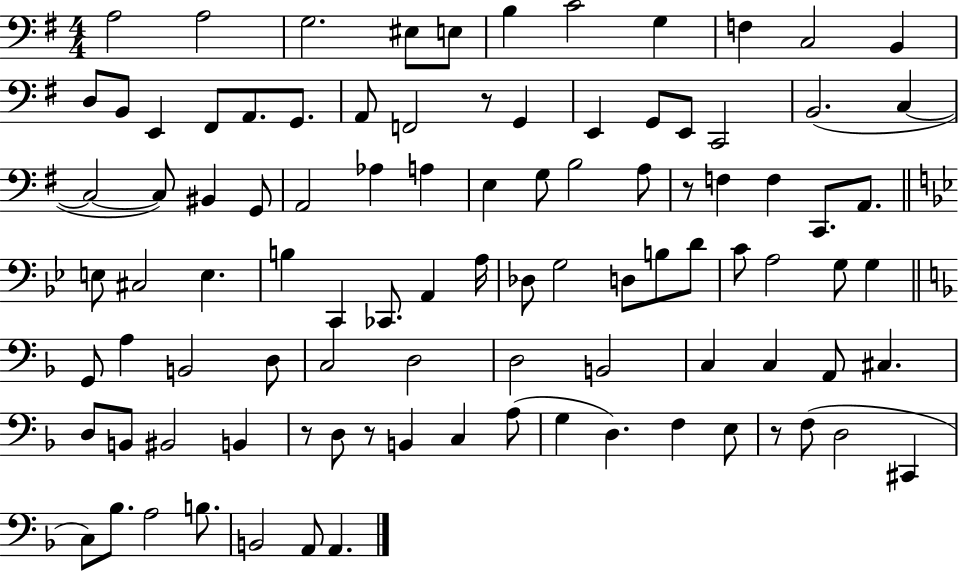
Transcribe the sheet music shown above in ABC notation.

X:1
T:
M:4/4
L:1/8
K:G clef=bass
A,4 A,4 | G,6 ^E, =E, | B,2 C4 G,2 | =F,2 C,4 B,,2 |
D, B,, E,,2 F,, A,,3/2 G,,3/2 | A,, =F,,4 z G,,2 | E,,2 G,, E,, C,,4 | (B,,6 C,2- |
C,4- C,) ^B,,2 G,, | A,,4 _A,2 =A,2 | E,2 G, B,4 A, | z =F,2 =F,2 C,,3/2 A,,3/2 ||
K:Gm clef=bass
=E, ^C,4 =E,3 | =B,2 C,,2 _C,,3/2 A,,2 A,/2 | _D, G,4 =D, =B, =D | C A,4 G, G,2 ||
K:Dm clef=bass
G,, A,2 =B,,4 D, | C,4 D,4 | D,4 =B,,4 | C,2 C,2 A,, ^C,3 |
D, =B,, ^B,,4 =B,,2 | z D, z =B,,2 C,2 (A, | G,2 D,3) F,2 E, | z (F, D,4 ^C,,2 |
C,) B,3/2 A,4 =B,3/2 | =B,,4 A,, A,,3 |]